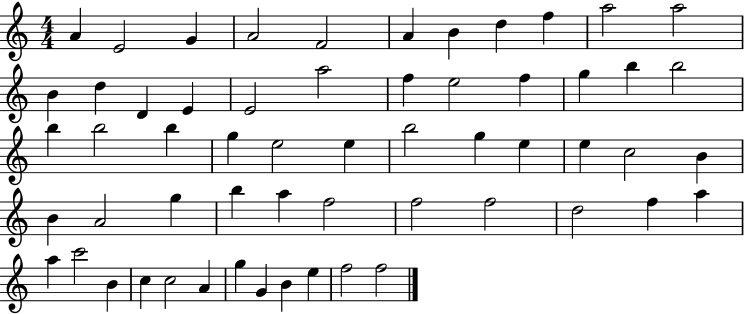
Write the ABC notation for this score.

X:1
T:
M:4/4
L:1/8
K:C
A2 E4 G2 | A4 F4 | A2 B2 d2 f2 | a4 a4 |
B2 d2 D2 E2 | E4 a4 | f2 e4 f2 | g2 b2 b4 |
b2 b4 b2 | g2 e4 e2 | b4 g2 e2 | e2 c4 B2 |
B2 A4 g2 | b2 a2 f4 | f4 f4 | d4 f2 a2 |
a2 c'4 B2 | c2 c4 A2 | g2 G2 B2 e2 | f4 f4 |]